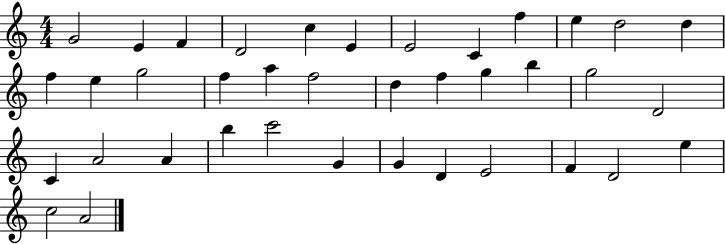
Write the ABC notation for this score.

X:1
T:
M:4/4
L:1/8
K:C
G4 E2 F2 | D4 c2 E2 | E4 C2 f2 | e2 d4 d2 |
f2 e2 g4 | f2 a2 f4 | d2 f2 g2 b2 | g4 D4 |
C2 A4 A2 | b2 c'4 G2 | G2 D2 E4 | F2 D4 e2 |
c4 A4 |]